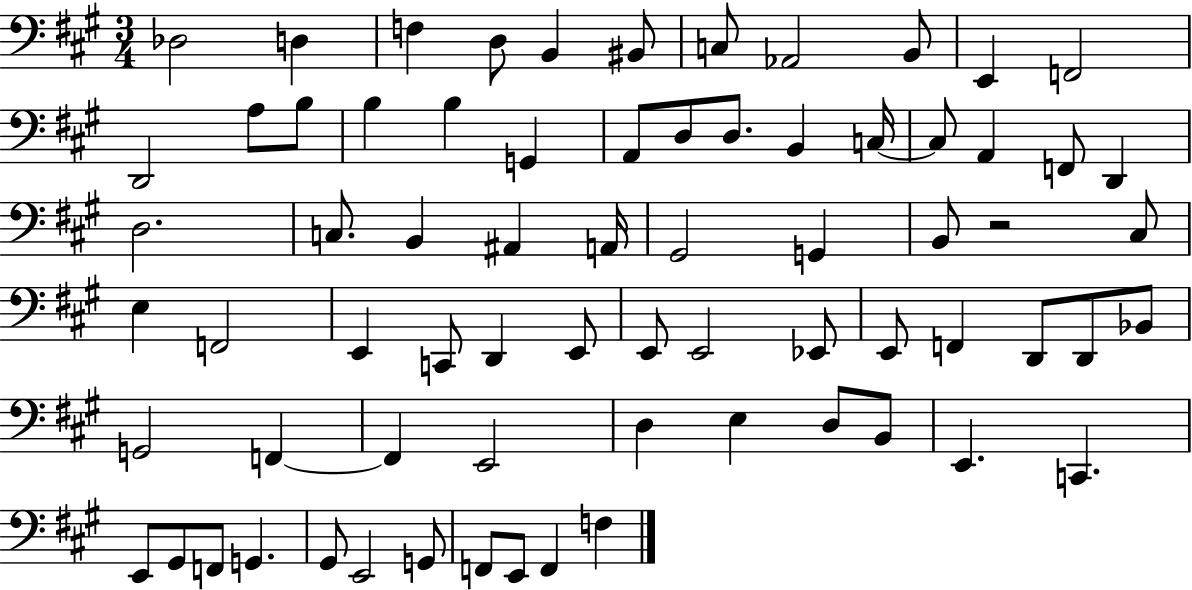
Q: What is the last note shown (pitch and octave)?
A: F3